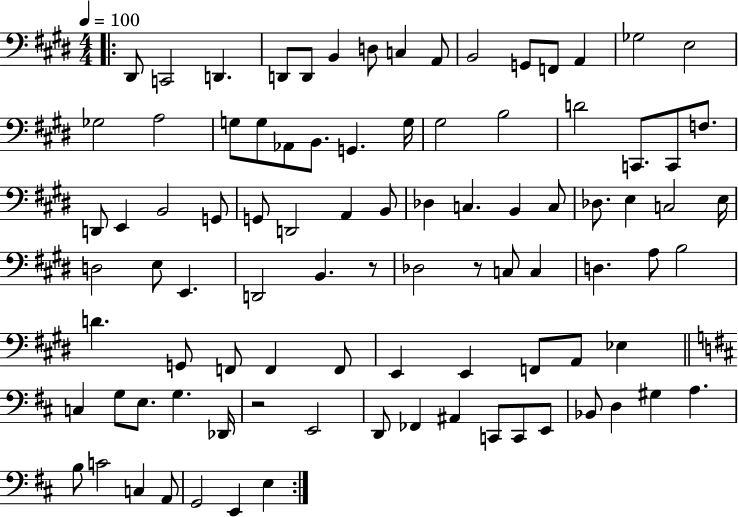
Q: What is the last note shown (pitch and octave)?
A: E3